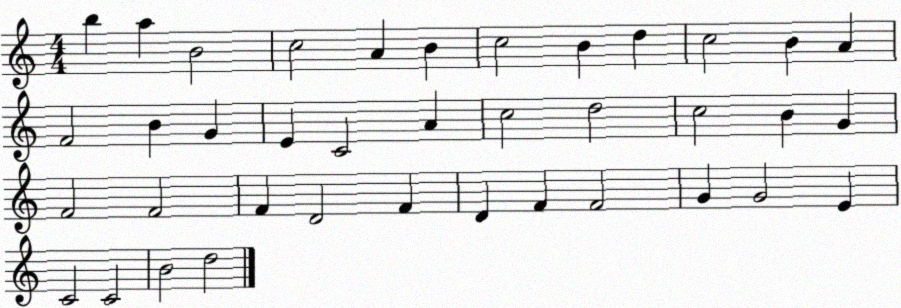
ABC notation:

X:1
T:
M:4/4
L:1/8
K:C
b2 a2 B4 | c4 A2 B2 | c4 B2 d2 | c4 B2 A2 |
F4 B2 G2 | E2 C4 A2 | c4 d4 | c4 B2 G2 |
F4 F4 | F2 D4 F2 | D2 F2 F4 | G2 G4 E2 |
C4 C4 | B4 d4 |]